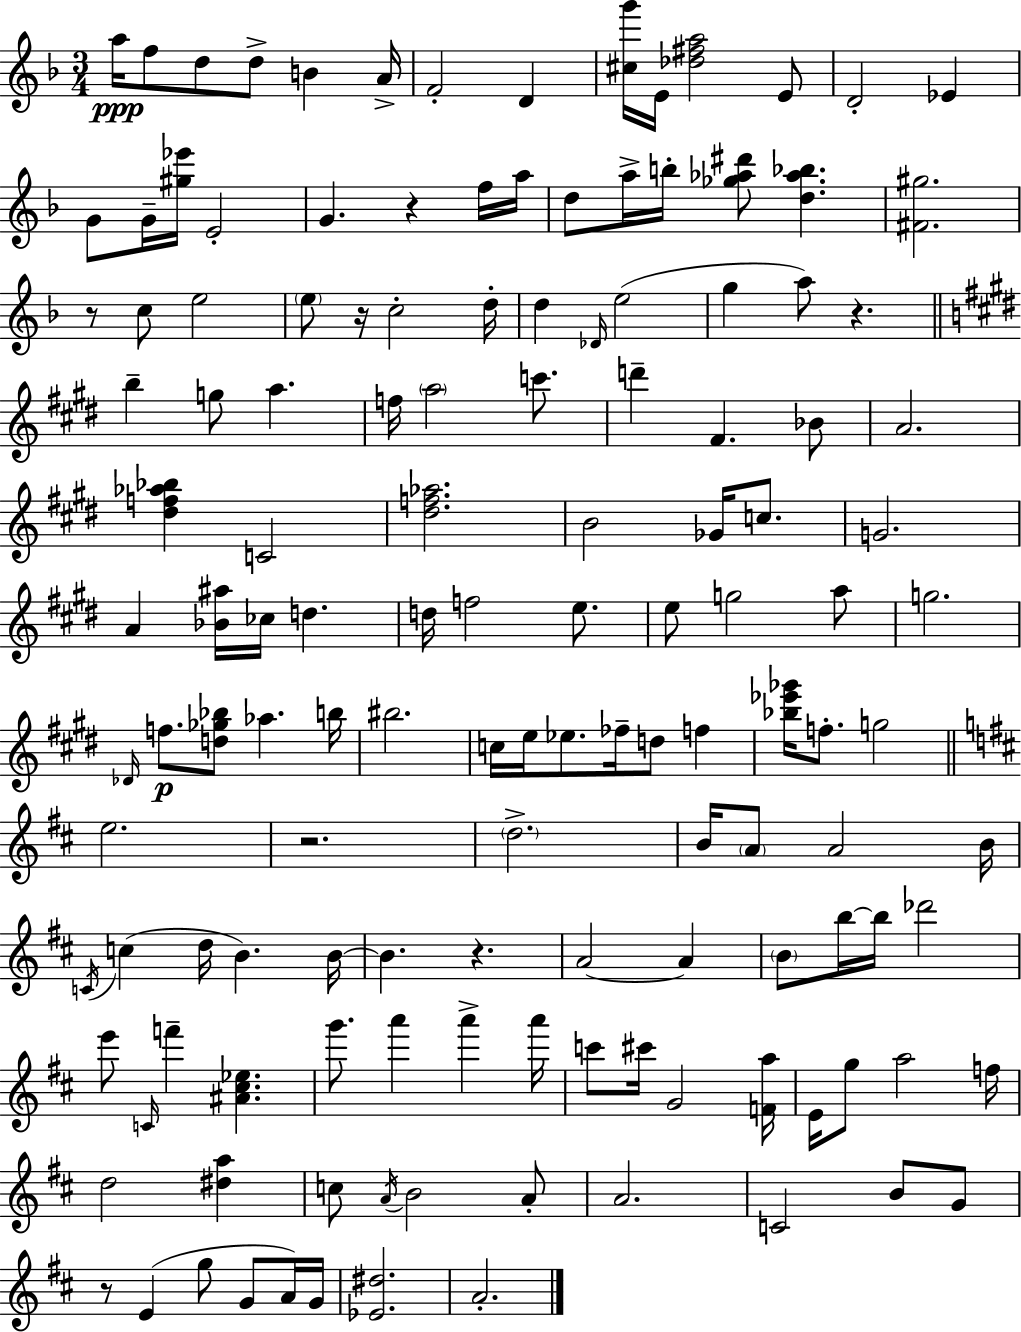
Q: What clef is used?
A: treble